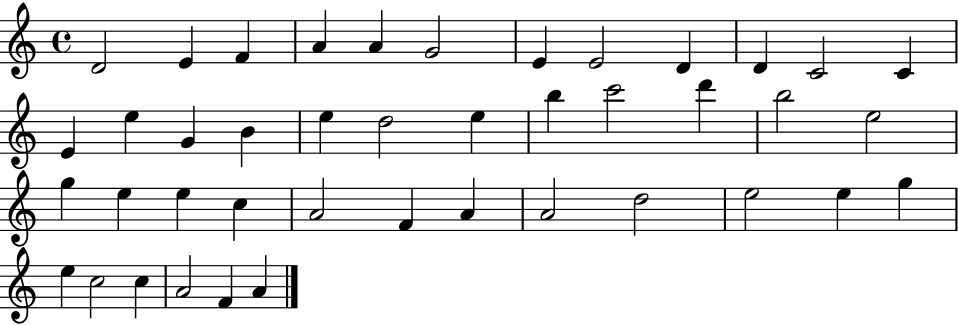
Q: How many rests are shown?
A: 0